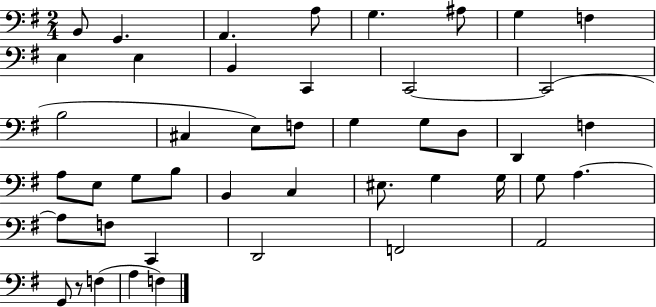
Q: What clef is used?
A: bass